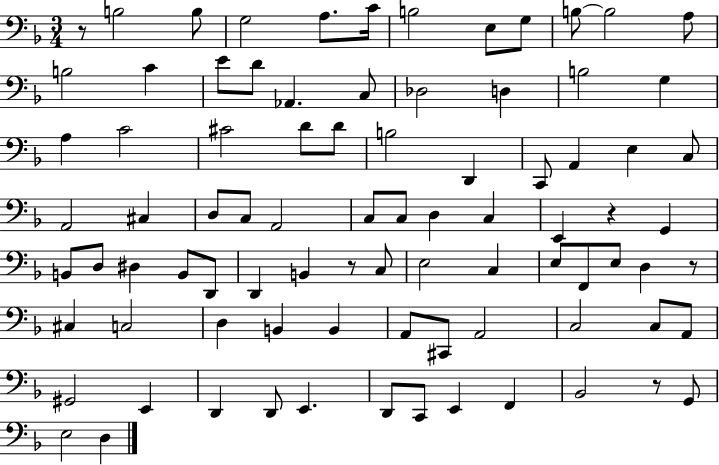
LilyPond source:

{
  \clef bass
  \numericTimeSignature
  \time 3/4
  \key f \major
  r8 b2 b8 | g2 a8. c'16 | b2 e8 g8 | b8~ b2 a8 | \break b2 c'4 | e'8 d'8 aes,4. c8 | des2 d4 | b2 g4 | \break a4 c'2 | cis'2 d'8 d'8 | b2 d,4 | c,8 a,4 e4 c8 | \break a,2 cis4 | d8 c8 a,2 | c8 c8 d4 c4 | e,4 r4 g,4 | \break b,8 d8 dis4 b,8 d,8 | d,4 b,4 r8 c8 | e2 c4 | e8 f,8 e8 d4 r8 | \break cis4 c2 | d4 b,4 b,4 | a,8 cis,8 a,2 | c2 c8 a,8 | \break gis,2 e,4 | d,4 d,8 e,4. | d,8 c,8 e,4 f,4 | bes,2 r8 g,8 | \break e2 d4 | \bar "|."
}